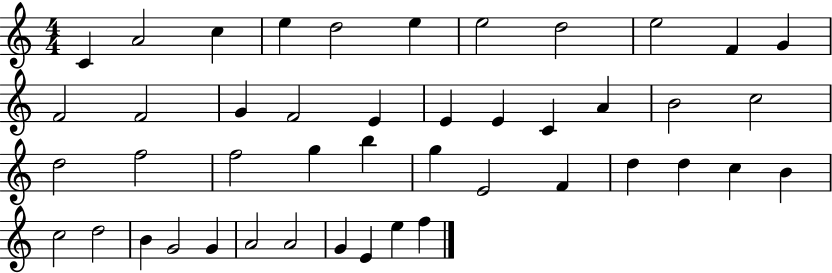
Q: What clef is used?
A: treble